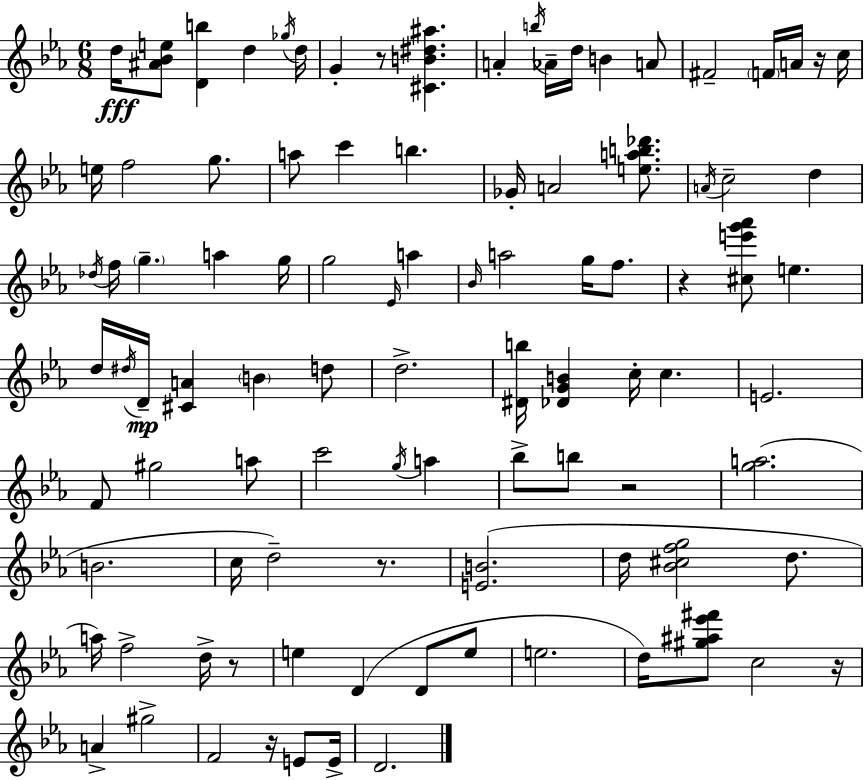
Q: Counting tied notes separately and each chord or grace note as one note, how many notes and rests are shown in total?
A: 97